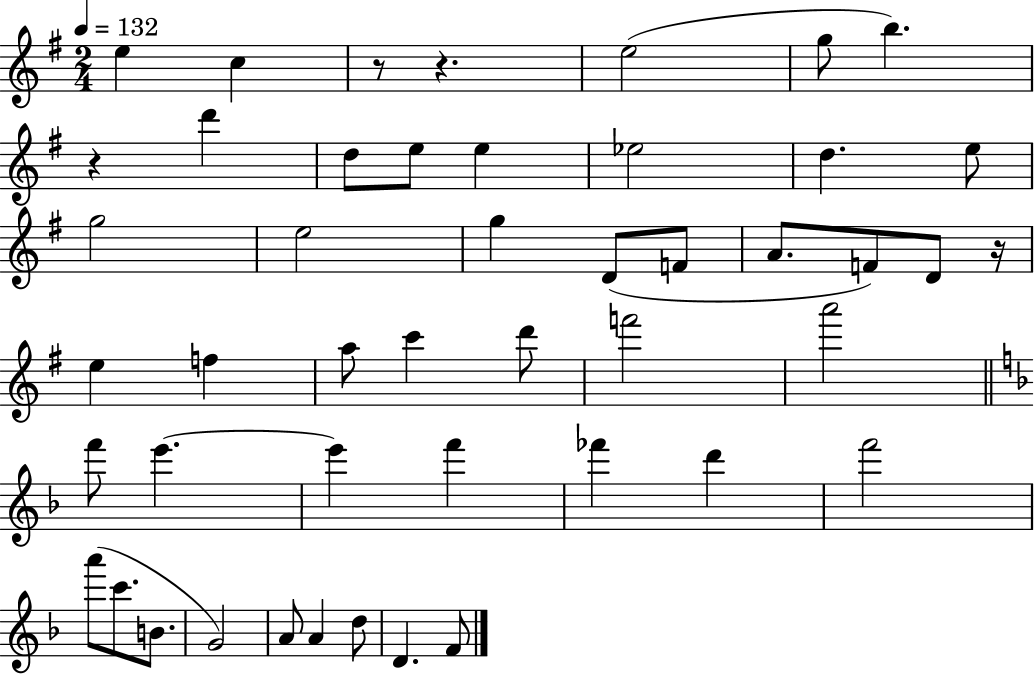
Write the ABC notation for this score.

X:1
T:
M:2/4
L:1/8
Q:1/4=132
K:G
e2 c2 | z z3 | (e4 | g b3) |
z2 d'2 | d e e2 | _e4 | d3 e |
g4 | e4 | g2 (D =F | A3/2 =F) D z/2 |
e2 =f2 | a c'2 d' | =f'4 | a'4 ||
K:F
f' e'3- | e'2 f'2 | _f'2 d'2 | f'4 |
(a' c'3/2 =B3/2 | G4) | A A2 d | D3 F |]